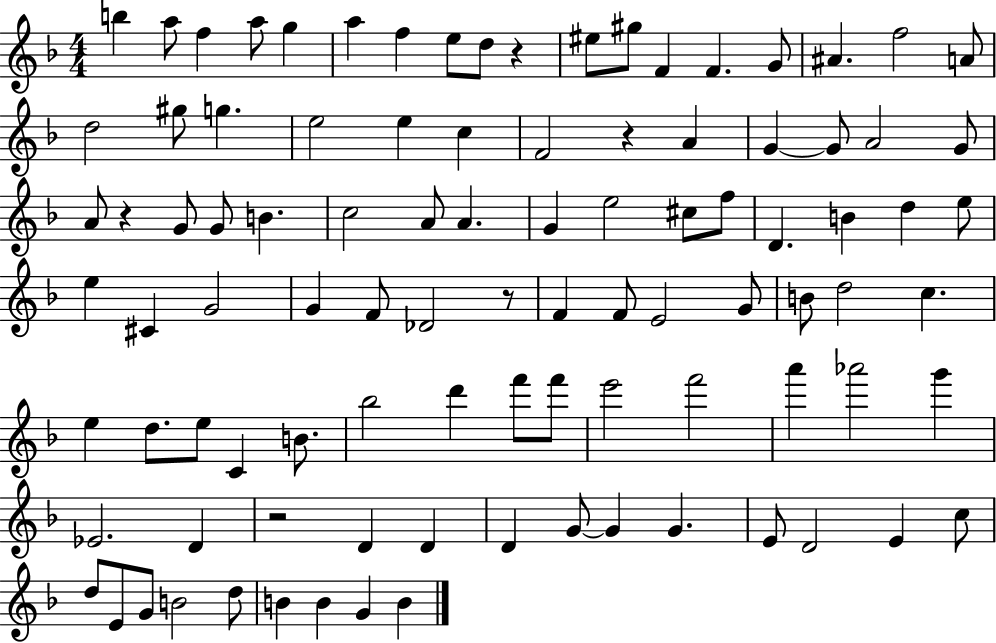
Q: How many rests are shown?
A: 5